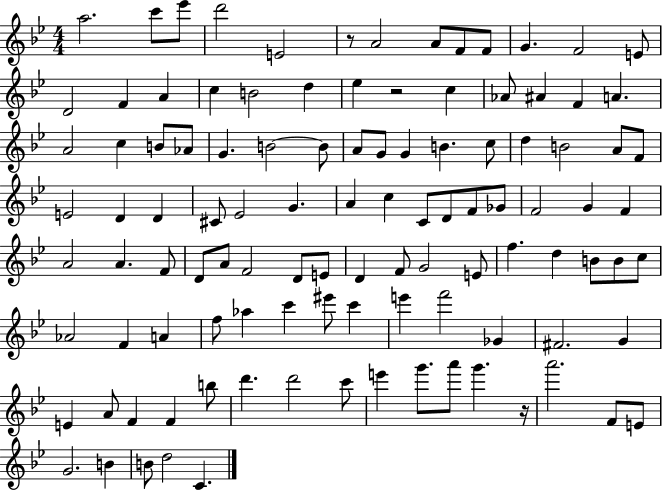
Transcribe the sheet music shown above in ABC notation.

X:1
T:
M:4/4
L:1/8
K:Bb
a6 c' e' | d'4 =E4 | z A4 A F F | G3 F4 =E |
D4 F2 A2 | c2 =B4 d2 | e2 z4 c2 | _A ^A2 F2 =A3 |
A4 c2 =B _A | G3 =B4- =B | A G G2 =B3 c | d2 =B4 A F |
=E4 D2 D2 | ^C E4 G3 | A2 c2 C D F _G | F4 G2 F2 |
A4 A3 F | D A F4 D =E | D2 F G4 =E | f3 d2 =B =B c |
_A4 F2 =A2 | f _a2 c'2 ^e' c'2 | =e'2 f'4 _G2 | ^F6 G2 |
=E2 A F2 F2 =b | d'3 d'4 c' | =e'2 g'3/2 a' g'3 z/2 | a'6 F =E |
G6 =B2 | =B d4 C3 |]